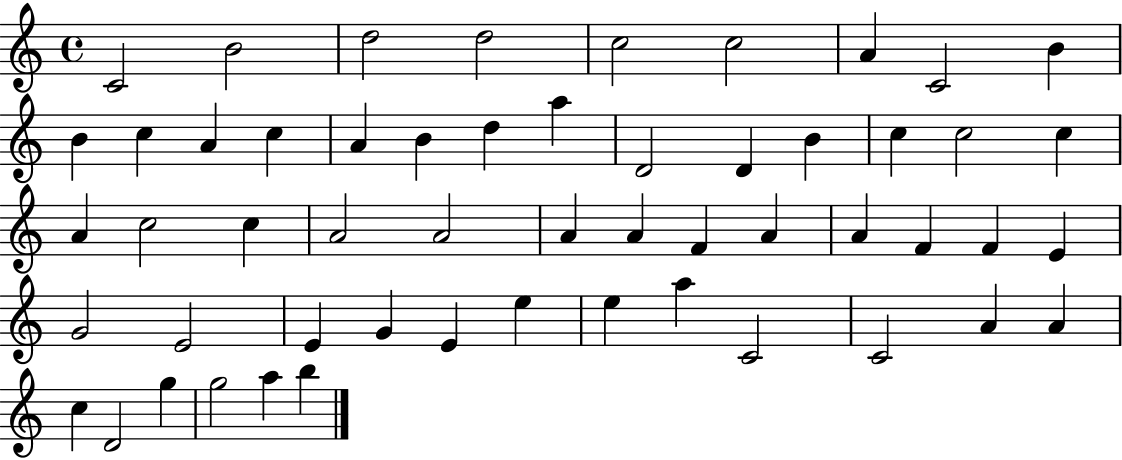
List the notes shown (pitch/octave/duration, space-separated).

C4/h B4/h D5/h D5/h C5/h C5/h A4/q C4/h B4/q B4/q C5/q A4/q C5/q A4/q B4/q D5/q A5/q D4/h D4/q B4/q C5/q C5/h C5/q A4/q C5/h C5/q A4/h A4/h A4/q A4/q F4/q A4/q A4/q F4/q F4/q E4/q G4/h E4/h E4/q G4/q E4/q E5/q E5/q A5/q C4/h C4/h A4/q A4/q C5/q D4/h G5/q G5/h A5/q B5/q